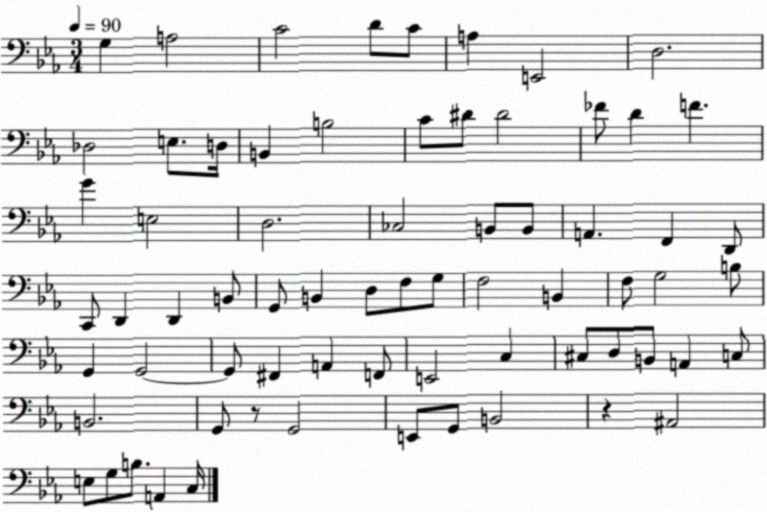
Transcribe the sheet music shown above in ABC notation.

X:1
T:
M:3/4
L:1/8
Q:1/4=90
K:Eb clef=bass
G,2 =A,4 | C4 D C | =A,2 =E,,4 | D,6 |
_D,4 =E,3/2 =D,/2 | =B,,2 =B,4 | C ^D ^D4 | _F D2 =F3 |
G2 =E,4 | D,6 | _C,4 =B,, =B,, | =A,,3 F,,2 D,, |
C,, D,,2 D,,2 =B,, | G,, =B,,2 D, F, G, | F,4 =B,,2 | F, G,4 =B, |
G,,2 G,,4- | G,, ^F,,2 =A,,2 =F,, | =E,,4 C,2 | ^C, D, =B,, =A,,2 =C, |
=B,,6 | G,, z G,,4 | =E,, G,, =B,,4 | z2 ^A,,4 |
=E, G, =B,3/2 =A,,2 C,/2 |]